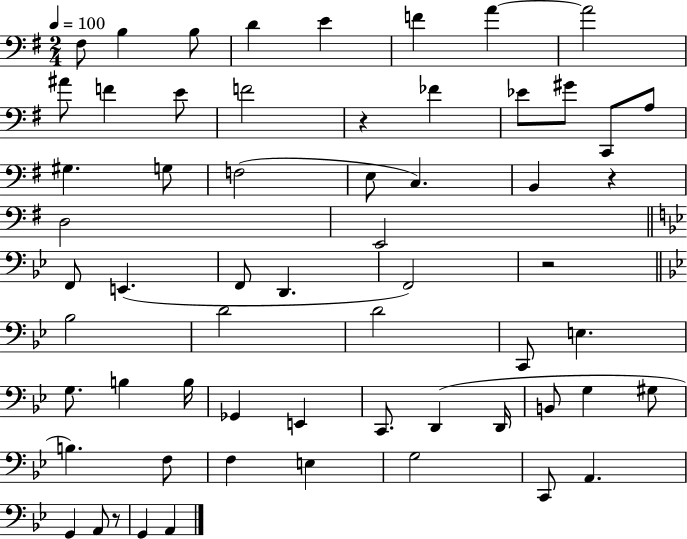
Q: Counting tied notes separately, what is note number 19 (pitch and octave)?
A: G3